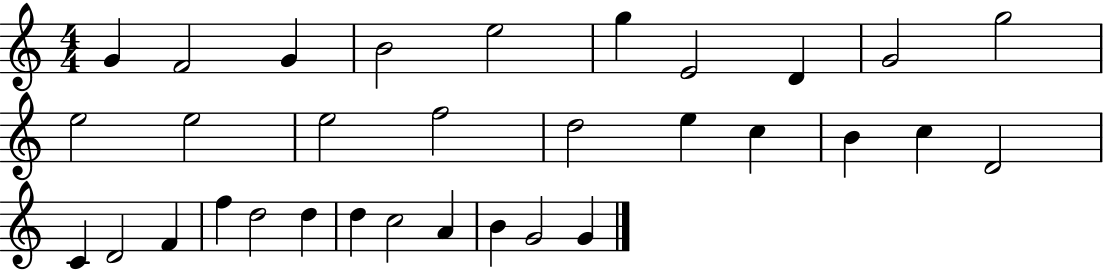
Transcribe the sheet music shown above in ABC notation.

X:1
T:
M:4/4
L:1/8
K:C
G2 F4 G2 | B4 e4 | g2 E4 D2 | G4 g4 |
e4 e4 | e4 f4 | d4 e2 c2 | B2 c2 D4 |
C2 D4 F2 | f2 d4 d2 | d2 c4 A2 | B2 G4 G2 |]